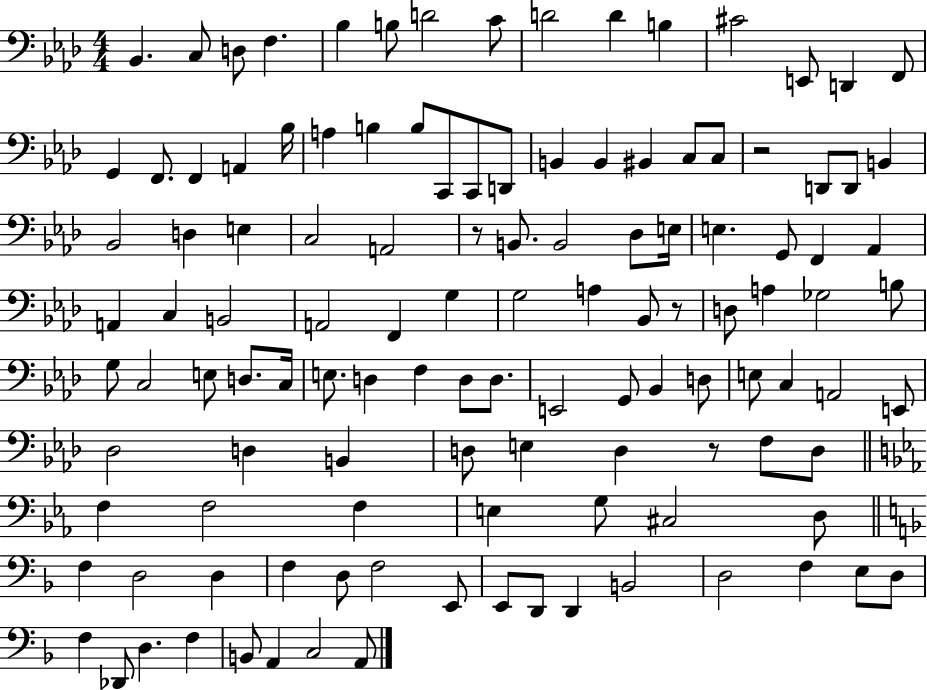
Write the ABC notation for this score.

X:1
T:
M:4/4
L:1/8
K:Ab clef=bass
B,,3 C, =D, F,3 | B,2 =B, =D4 C | =D4 =D2 =B,2 | ^C4 =E,, =D,,2 F,, |
G,,2 F,,3/2 F,,2 =A,,2 B,/2 | =A,2 =B,2 =B, C,, C,, =D,, | =B,,2 =B,,2 ^B,,2 C, C, | z4 =D,, =D,, =B,,2 |
B,,4 =D,2 =E,2 | C,4 =A,,4 | z =B,,3/2 =B,,4 D, =E,/2 | =E,3 G,, F,,2 A,,2 |
=A,,2 C,2 =B,,4 | =A,,4 F,,2 G,2 | G,4 =A,2 B,, z | =D, =A,2 _G,4 =B, |
G, C,4 =E, =D,3/2 C,/2 | =E,3/2 =D,2 F,2 =D, =D,3/2 | =E,,4 G,, B,,2 =D, | =E, C,2 =A,,4 =E,, |
D,4 =D,2 =B,,2 | =D, =E,2 =D,2 z F, =D, ||
K:Eb clef=bass
F,2 F,4 F,2 | =E,2 G, ^C,4 D, ||
K:F clef=bass
F,2 D,4 D,2 | F,2 D, F,4 E,, | E,, D,, D,,2 =B,,4 | D,4 F,2 E, D, |
F,2 _D,, =D,3 F,2 | =B,, A,,2 C,4 A,, |]